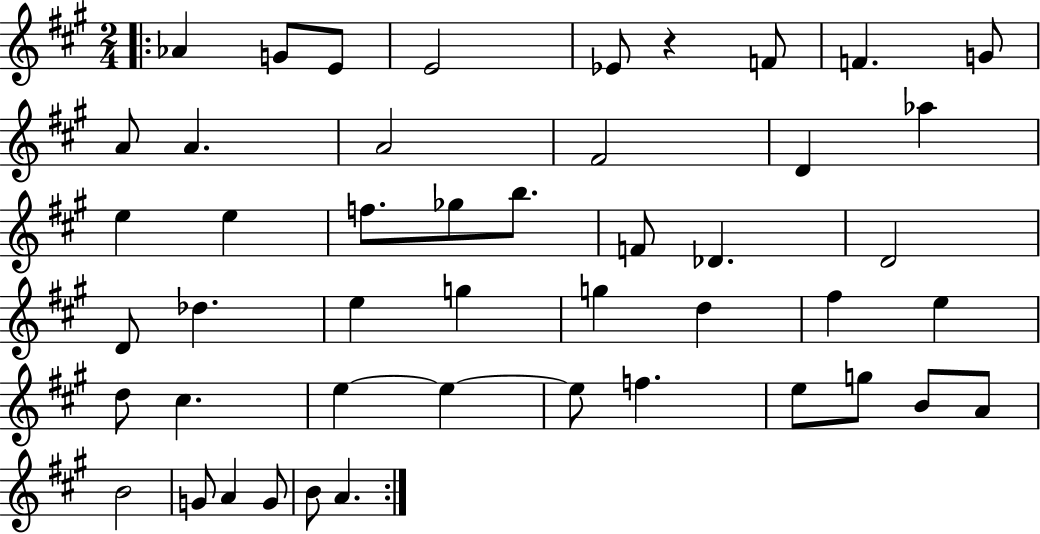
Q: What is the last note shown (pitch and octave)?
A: A4